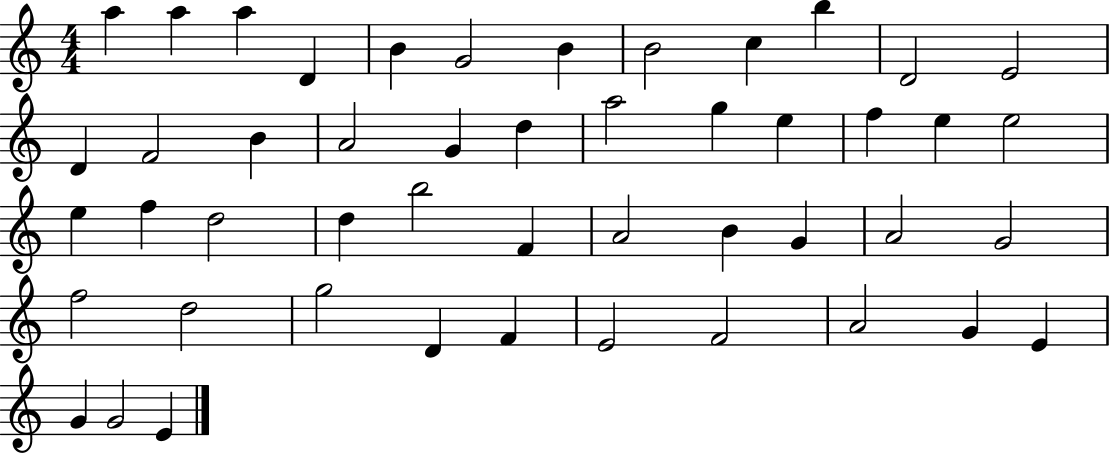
{
  \clef treble
  \numericTimeSignature
  \time 4/4
  \key c \major
  a''4 a''4 a''4 d'4 | b'4 g'2 b'4 | b'2 c''4 b''4 | d'2 e'2 | \break d'4 f'2 b'4 | a'2 g'4 d''4 | a''2 g''4 e''4 | f''4 e''4 e''2 | \break e''4 f''4 d''2 | d''4 b''2 f'4 | a'2 b'4 g'4 | a'2 g'2 | \break f''2 d''2 | g''2 d'4 f'4 | e'2 f'2 | a'2 g'4 e'4 | \break g'4 g'2 e'4 | \bar "|."
}